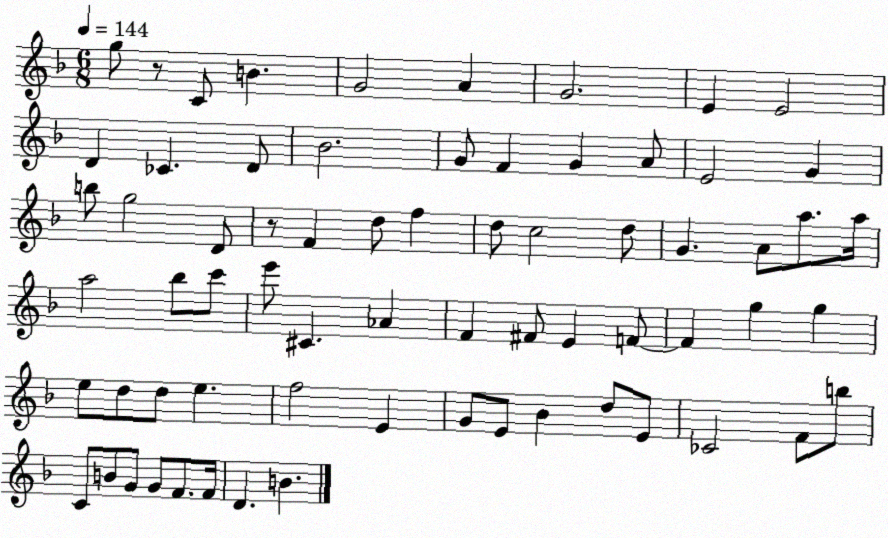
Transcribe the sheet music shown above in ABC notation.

X:1
T:
M:6/8
L:1/8
Q:1/4=144
K:F
g z C =B3 | G4 A2 | G6 | E2 E4 |
D2 _C3 D | B6 | G F2 G2 A | E4 G2 |
=b g4 D | z F2 d f2 | d c4 d | G3 A a3/2 a/2 |
a4 b c' | e' ^C3 _A2 | F2 ^F E2 =F- | F2 g2 g2 |
e d d e3 | f4 E2 | G E B2 d E | _C4 F =b |
C =B G G F3/2 F/2 | D3 =B3 |]